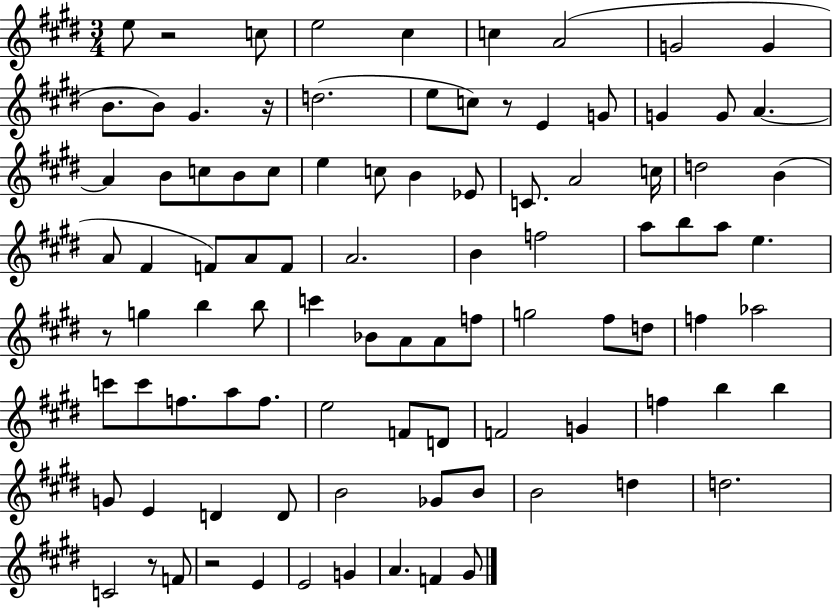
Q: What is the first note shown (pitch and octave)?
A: E5